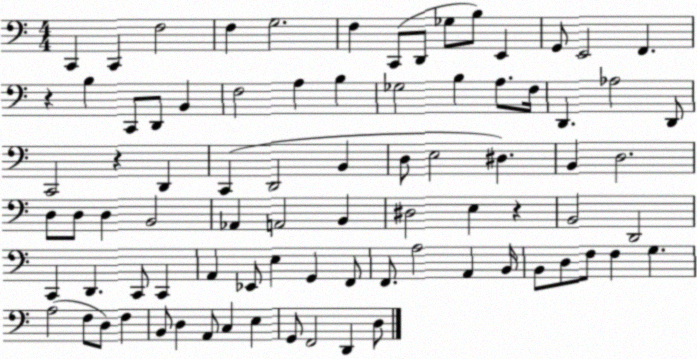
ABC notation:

X:1
T:
M:4/4
L:1/8
K:C clef=bass
C,,2 C,,2 F,4 | F,2 G,6 | F,2 (C,, D,, _G, B,) E,,2 | G,, E,,4 F,,3 |
z2 B,2 C,, D,, B,,2 | F,4 A,2 B,2 | _G,4 B,2 A,3/2 F,/2 | D,,3 _A,4 D,, |
C,,4 z2 D,,2 | (C,,2 D,,4 B,,2 | D, E,4 ^D,3) | B,,2 D,6 |
D, D, D,2 B,,4 | _A,,2 =A,,4 B,,2 | ^D,4 E,2 z2 | B,,4 D,,4 |
C,,2 D,,3 C,, C,,2 | A,,2 _E,, =E,2 G,,2 F,, | F,,3/2 A,4 A,,2 B,,/2 | B,, D, F, F,2 G,3 |
(A,4 F, D,) F,2 | B,, D,2 A,, C,2 E,2 | G,, F,,4 D,,2 D, |]